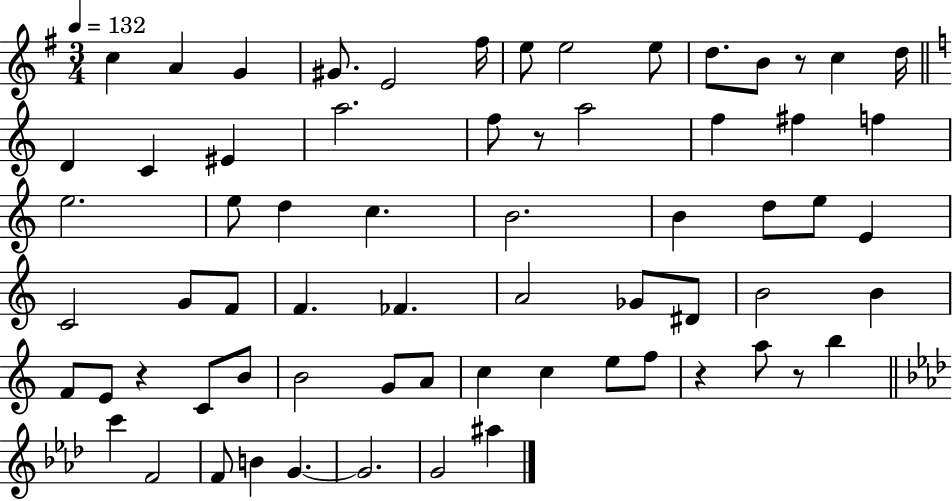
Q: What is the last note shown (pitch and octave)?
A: A#5